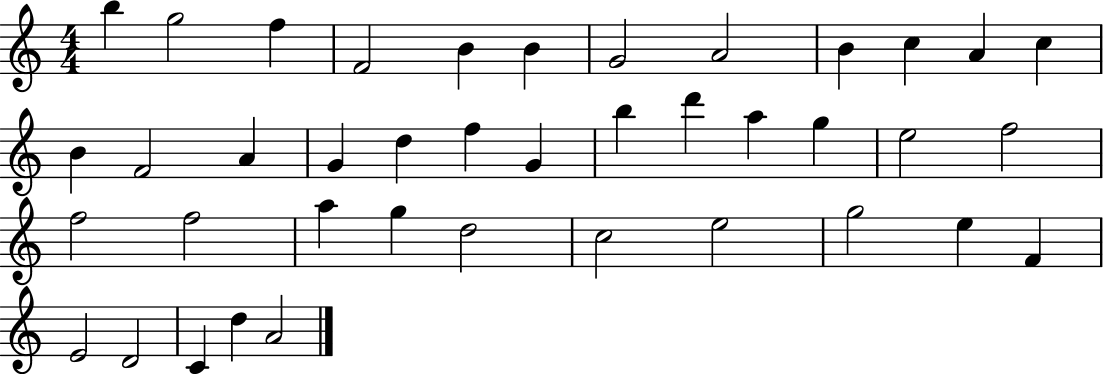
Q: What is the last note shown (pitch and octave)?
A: A4